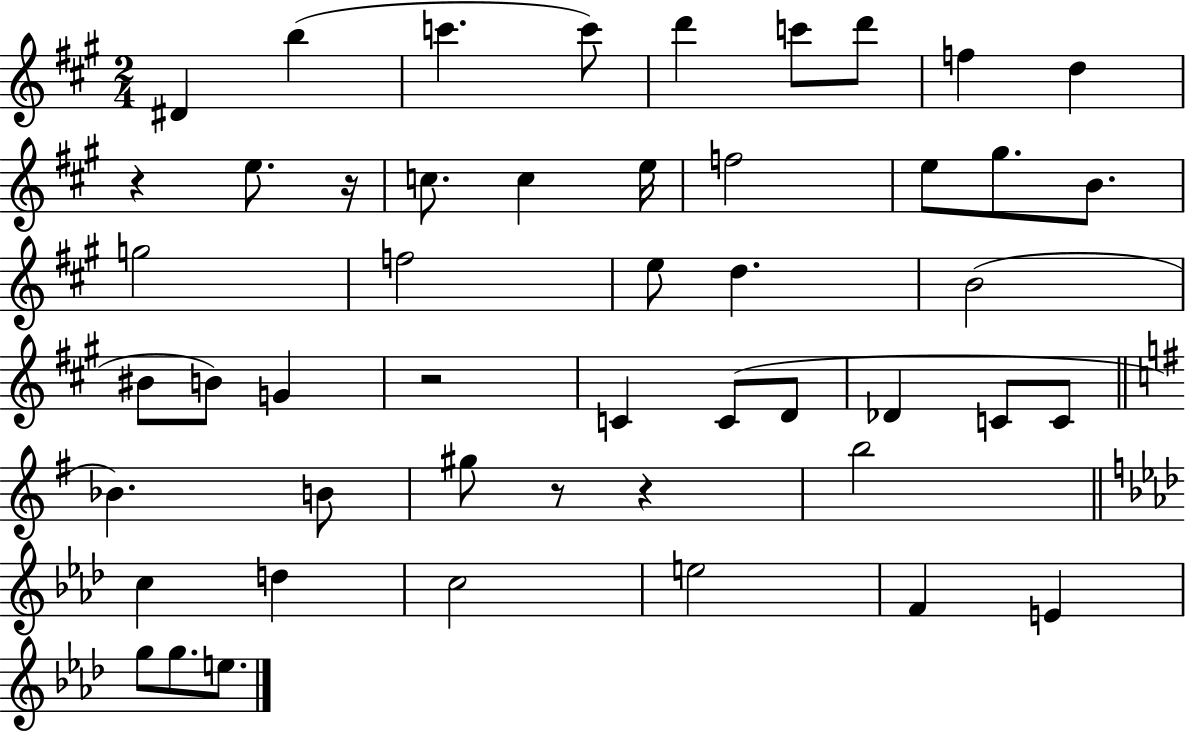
D#4/q B5/q C6/q. C6/e D6/q C6/e D6/e F5/q D5/q R/q E5/e. R/s C5/e. C5/q E5/s F5/h E5/e G#5/e. B4/e. G5/h F5/h E5/e D5/q. B4/h B#4/e B4/e G4/q R/h C4/q C4/e D4/e Db4/q C4/e C4/e Bb4/q. B4/e G#5/e R/e R/q B5/h C5/q D5/q C5/h E5/h F4/q E4/q G5/e G5/e. E5/e.